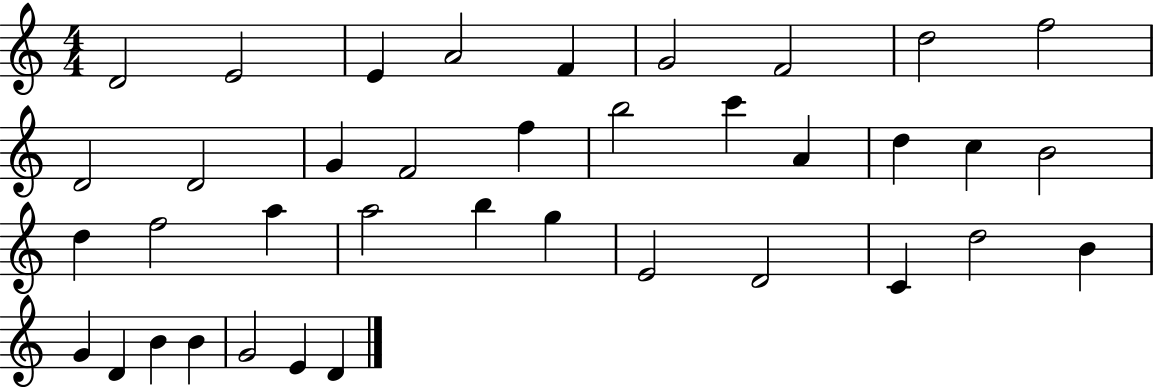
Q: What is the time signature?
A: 4/4